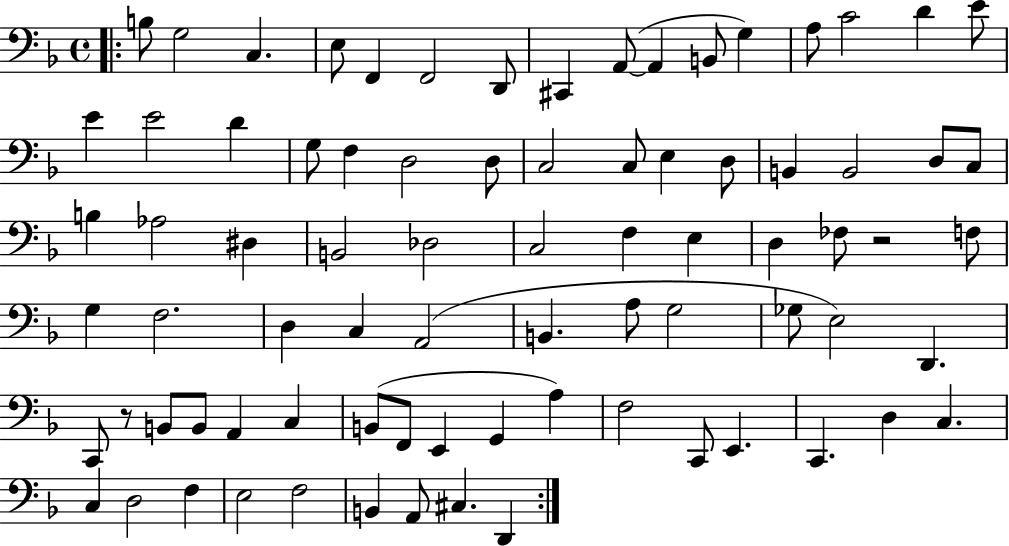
{
  \clef bass
  \time 4/4
  \defaultTimeSignature
  \key f \major
  \repeat volta 2 { \bar ".|:" b8 g2 c4. | e8 f,4 f,2 d,8 | cis,4 a,8~( a,4 b,8 g4) | a8 c'2 d'4 e'8 | \break e'4 e'2 d'4 | g8 f4 d2 d8 | c2 c8 e4 d8 | b,4 b,2 d8 c8 | \break b4 aes2 dis4 | b,2 des2 | c2 f4 e4 | d4 fes8 r2 f8 | \break g4 f2. | d4 c4 a,2( | b,4. a8 g2 | ges8 e2) d,4. | \break c,8 r8 b,8 b,8 a,4 c4 | b,8( f,8 e,4 g,4 a4) | f2 c,8 e,4. | c,4. d4 c4. | \break c4 d2 f4 | e2 f2 | b,4 a,8 cis4. d,4 | }
}